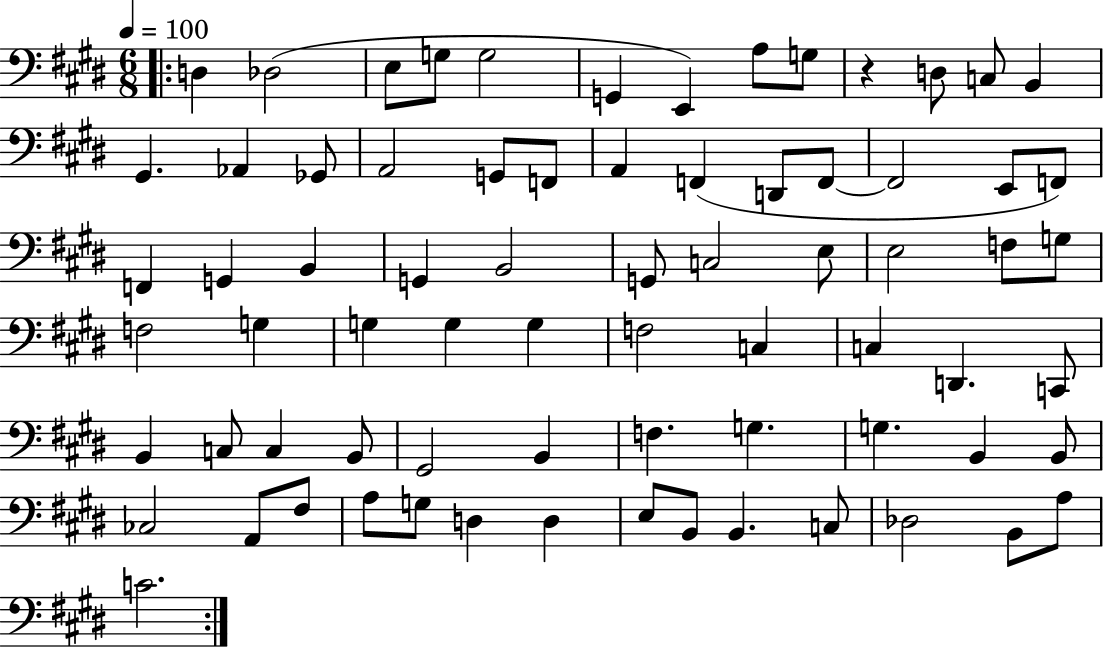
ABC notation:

X:1
T:
M:6/8
L:1/8
Q:1/4=100
K:E clef=bass
|: =D,2 (_D,4 | E, =G, =G,4 | =G,,2 E,,2) A, =G, | z2 =D, =C, B,,2 |
G,,3 _A,,2 _G,, | A,,4 =G,, =F,, | A,,2 (=F,,2 =D,, =F,,- | =F,,4 E,, =F,,) |
=F,,2 =G,,2 B,,2 | =G,,2 B,,4 | =G,, =C,4 E, | E,4 =F, =G, |
=F,4 =G,2 | =G,2 =G,2 =G,2 | =F,4 =C,2 | =C,2 =D,,3 =C,, |
B,,2 =C, =C,2 B,, | G,,4 B,,2 | =F,3 =G,3 | =G,3 B,,2 B,, |
_C,4 A,, F, | A, =G, =D,2 =D,2 | E, B,, B,,3 =C, | _D,4 B,, A, |
=C6 :|